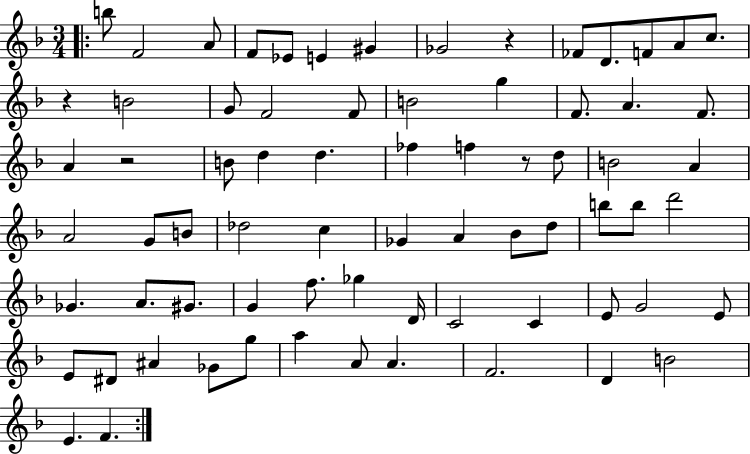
{
  \clef treble
  \numericTimeSignature
  \time 3/4
  \key f \major
  \repeat volta 2 { \bar ".|:" b''8 f'2 a'8 | f'8 ees'8 e'4 gis'4 | ges'2 r4 | fes'8 d'8. f'8 a'8 c''8. | \break r4 b'2 | g'8 f'2 f'8 | b'2 g''4 | f'8. a'4. f'8. | \break a'4 r2 | b'8 d''4 d''4. | fes''4 f''4 r8 d''8 | b'2 a'4 | \break a'2 g'8 b'8 | des''2 c''4 | ges'4 a'4 bes'8 d''8 | b''8 b''8 d'''2 | \break ges'4. a'8. gis'8. | g'4 f''8. ges''4 d'16 | c'2 c'4 | e'8 g'2 e'8 | \break e'8 dis'8 ais'4 ges'8 g''8 | a''4 a'8 a'4. | f'2. | d'4 b'2 | \break e'4. f'4. | }
}